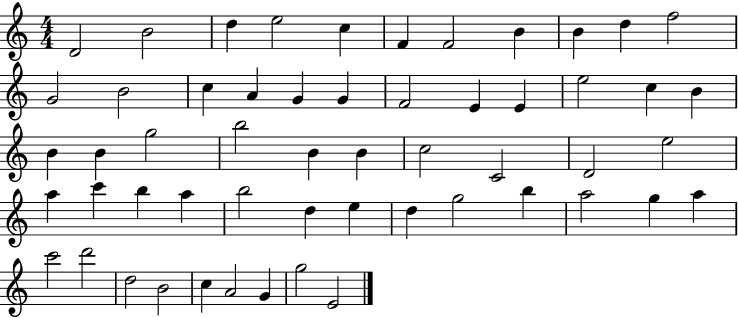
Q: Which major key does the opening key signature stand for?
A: C major